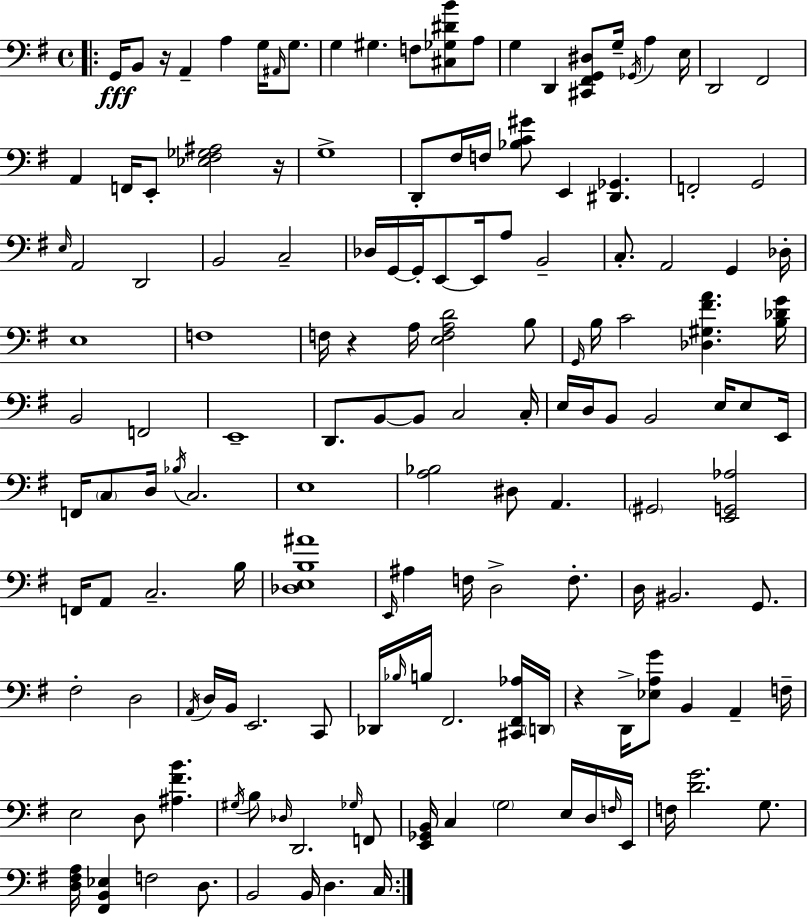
{
  \clef bass
  \time 4/4
  \defaultTimeSignature
  \key e \minor
  \repeat volta 2 { \bar ".|:" g,16\fff b,8 r16 a,4-- a4 g16 \grace { ais,16 } g8. | g4 gis4. f8 <cis ges dis' b'>8 a8 | g4 d,4 <cis, fis, g, dis>8 g16-- \acciaccatura { ges,16 } a4 e16 | d,2 fis,2 | \break a,4 f,16 e,8-. <ees fis ges ais>2 r16 | g1-> | d,8-. fis16 f16 <bes c' gis'>8 e,4 <dis, ges,>4. | f,2-. g,2 | \break \grace { e16 } a,2 d,2 | b,2 c2-- | des16 g,16~ g,16-. e,8~ e,16 a8 b,2-- | c8.-. a,2 g,4 des16-. | \break e1 | f1 | f16 r4 a16 <e f a d'>2 b8 | \grace { g,16 } b16 c'2 <des gis fis' a'>4. <b des' g'>16 | \break b,2 f,2 | e,1-- | d,8. b,8~ b,8 c2 c16-. | e16 d16 b,8 b,2 e16 e8 e,16 | \break f,16 \parenthesize c8 d16 \acciaccatura { bes16 } c2. | e1 | <a bes>2 dis8 a,4. | \parenthesize gis,2 <e, g, aes>2 | \break f,16 a,8 c2.-- b16 | <des e b ais'>1 | \grace { e,16 } ais4 f16 d2-> f8.-. | d16 bis,2. g,8. | \break fis2-. d2 | \acciaccatura { a,16 } d16 b,16 e,2. c,8 | des,16 \grace { bes16 } b16 fis,2. <cis, fis, aes>16 \parenthesize d,16 | r4 d,16-> <ees a g'>8 b,4 a,4-- f16-- | \break e2 d8 <ais fis' b'>4. | \acciaccatura { gis16 } b8 \grace { des16 } d,2. \grace { ges16 } f,8 | <e, ges, b,>16 c4 \parenthesize g2 e16 d16 \grace { f16 } e,16 | f16 <d' g'>2. g8. | \break <d fis a>16 <fis, b, ees>4 f2 d8. | b,2 b,16 d4. c16 | }
}